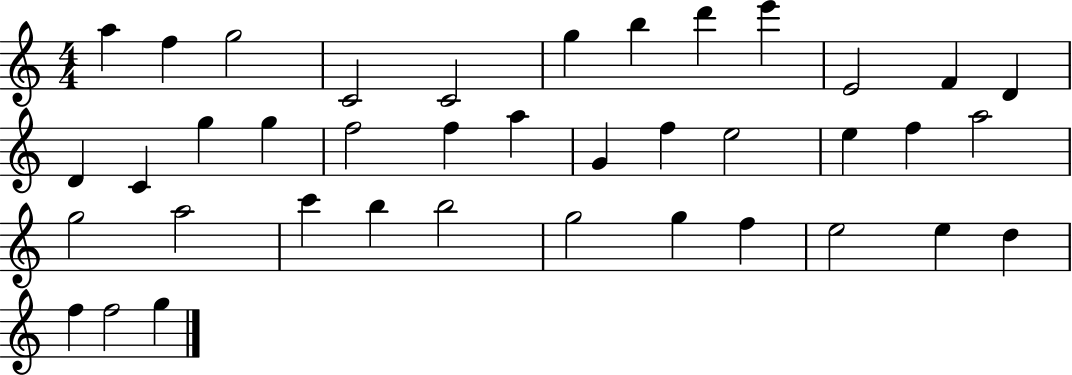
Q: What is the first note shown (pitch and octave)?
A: A5